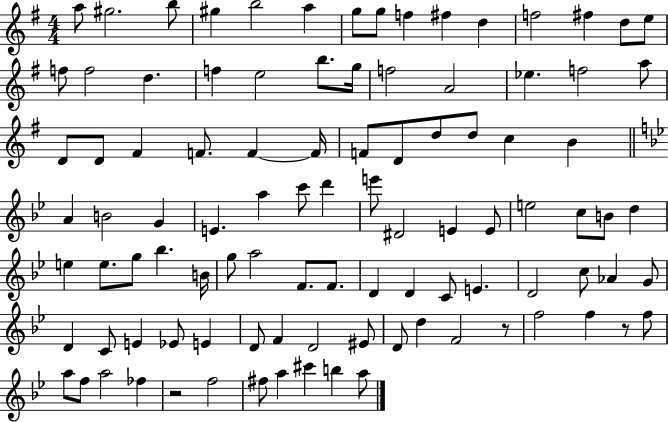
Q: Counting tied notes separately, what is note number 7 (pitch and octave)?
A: G5